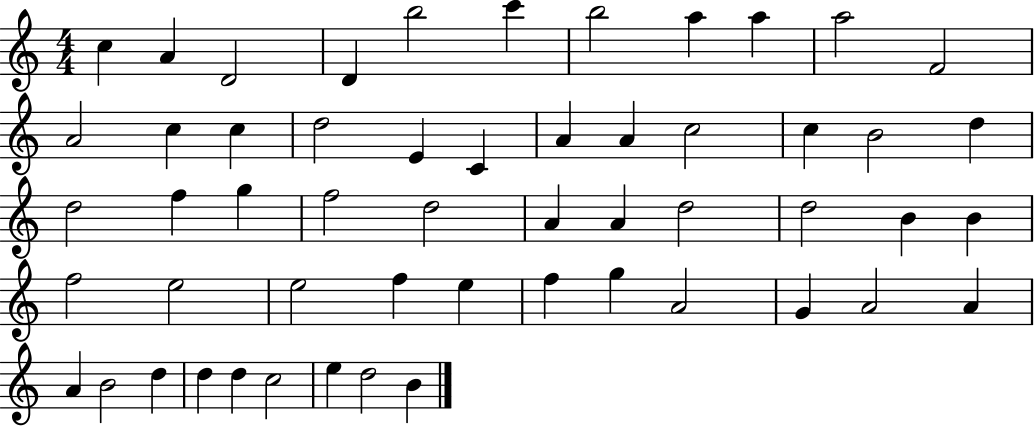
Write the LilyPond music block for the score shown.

{
  \clef treble
  \numericTimeSignature
  \time 4/4
  \key c \major
  c''4 a'4 d'2 | d'4 b''2 c'''4 | b''2 a''4 a''4 | a''2 f'2 | \break a'2 c''4 c''4 | d''2 e'4 c'4 | a'4 a'4 c''2 | c''4 b'2 d''4 | \break d''2 f''4 g''4 | f''2 d''2 | a'4 a'4 d''2 | d''2 b'4 b'4 | \break f''2 e''2 | e''2 f''4 e''4 | f''4 g''4 a'2 | g'4 a'2 a'4 | \break a'4 b'2 d''4 | d''4 d''4 c''2 | e''4 d''2 b'4 | \bar "|."
}